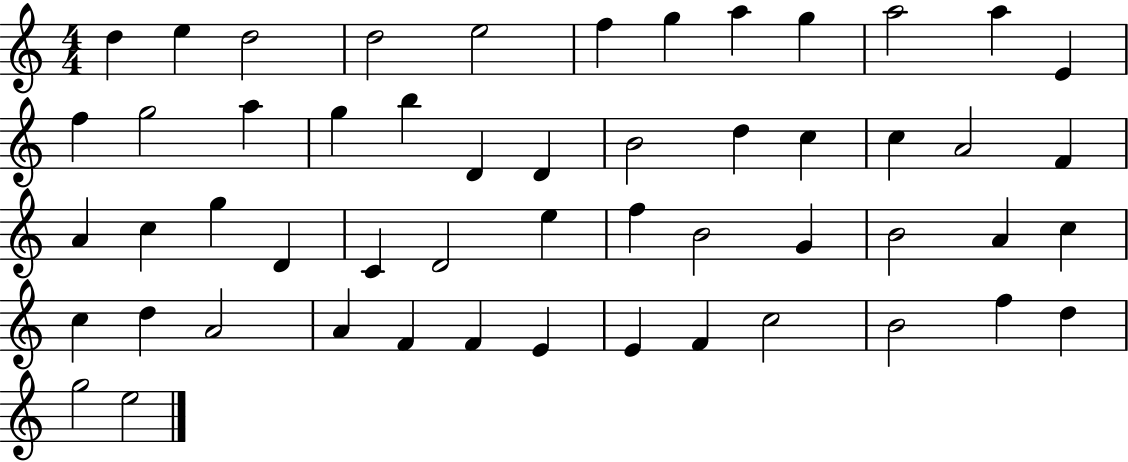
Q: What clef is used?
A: treble